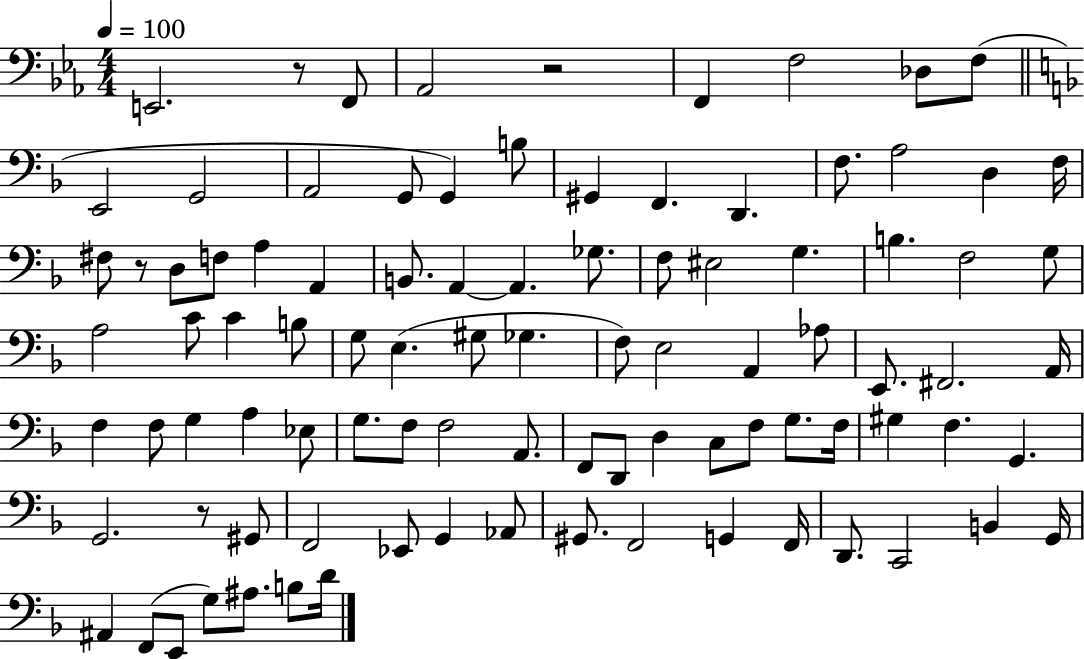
{
  \clef bass
  \numericTimeSignature
  \time 4/4
  \key ees \major
  \tempo 4 = 100
  e,2. r8 f,8 | aes,2 r2 | f,4 f2 des8 f8( | \bar "||" \break \key d \minor e,2 g,2 | a,2 g,8 g,4) b8 | gis,4 f,4. d,4. | f8. a2 d4 f16 | \break fis8 r8 d8 f8 a4 a,4 | b,8. a,4~ a,4. ges8. | f8 eis2 g4. | b4. f2 g8 | \break a2 c'8 c'4 b8 | g8 e4.( gis8 ges4. | f8) e2 a,4 aes8 | e,8. fis,2. a,16 | \break f4 f8 g4 a4 ees8 | g8. f8 f2 a,8. | f,8 d,8 d4 c8 f8 g8. f16 | gis4 f4. g,4. | \break g,2. r8 gis,8 | f,2 ees,8 g,4 aes,8 | gis,8. f,2 g,4 f,16 | d,8. c,2 b,4 g,16 | \break ais,4 f,8( e,8 g8) ais8. b8 d'16 | \bar "|."
}